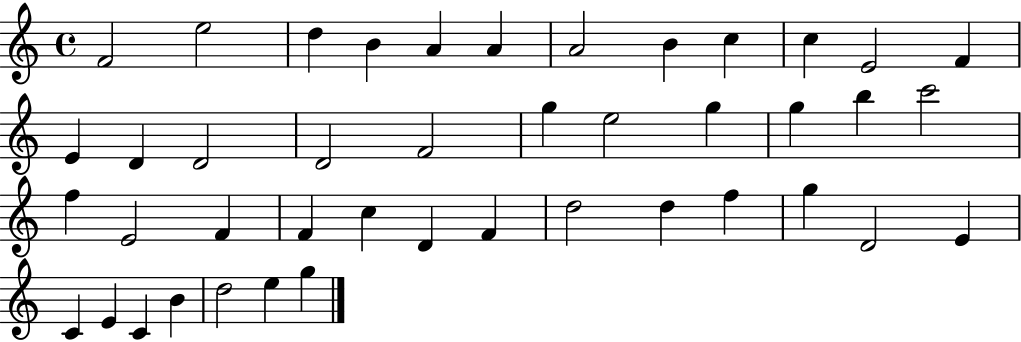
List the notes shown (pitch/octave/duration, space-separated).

F4/h E5/h D5/q B4/q A4/q A4/q A4/h B4/q C5/q C5/q E4/h F4/q E4/q D4/q D4/h D4/h F4/h G5/q E5/h G5/q G5/q B5/q C6/h F5/q E4/h F4/q F4/q C5/q D4/q F4/q D5/h D5/q F5/q G5/q D4/h E4/q C4/q E4/q C4/q B4/q D5/h E5/q G5/q